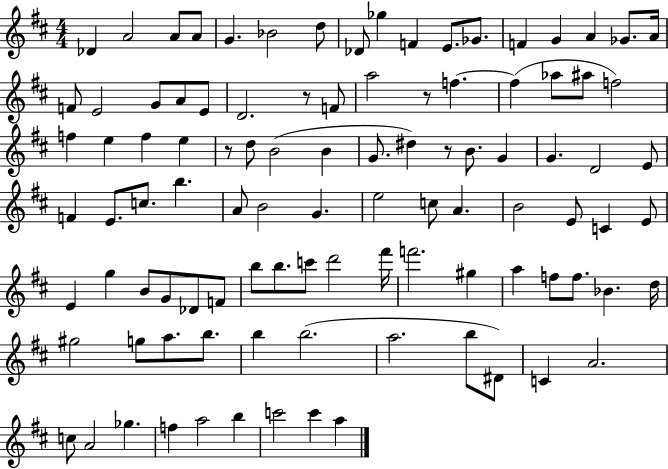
Db4/q A4/h A4/e A4/e G4/q. Bb4/h D5/e Db4/e Gb5/q F4/q E4/e. Gb4/e. F4/q G4/q A4/q Gb4/e. A4/s F4/e E4/h G4/e A4/e E4/e D4/h. R/e F4/e A5/h R/e F5/q. F5/q Ab5/e A#5/e F5/h F5/q E5/q F5/q E5/q R/e D5/e B4/h B4/q G4/e. D#5/q R/e B4/e. G4/q G4/q. D4/h E4/e F4/q E4/e. C5/e. B5/q. A4/e B4/h G4/q. E5/h C5/e A4/q. B4/h E4/e C4/q E4/e E4/q G5/q B4/e G4/e Db4/e F4/e B5/e B5/e. C6/e D6/h F#6/s F6/h. G#5/q A5/q F5/e F5/e. Bb4/q. D5/s G#5/h G5/e A5/e. B5/e. B5/q B5/h. A5/h. B5/e D#4/e C4/q A4/h. C5/e A4/h Gb5/q. F5/q A5/h B5/q C6/h C6/q A5/q